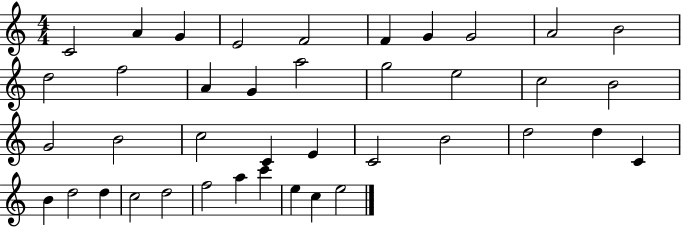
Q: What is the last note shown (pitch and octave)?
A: E5